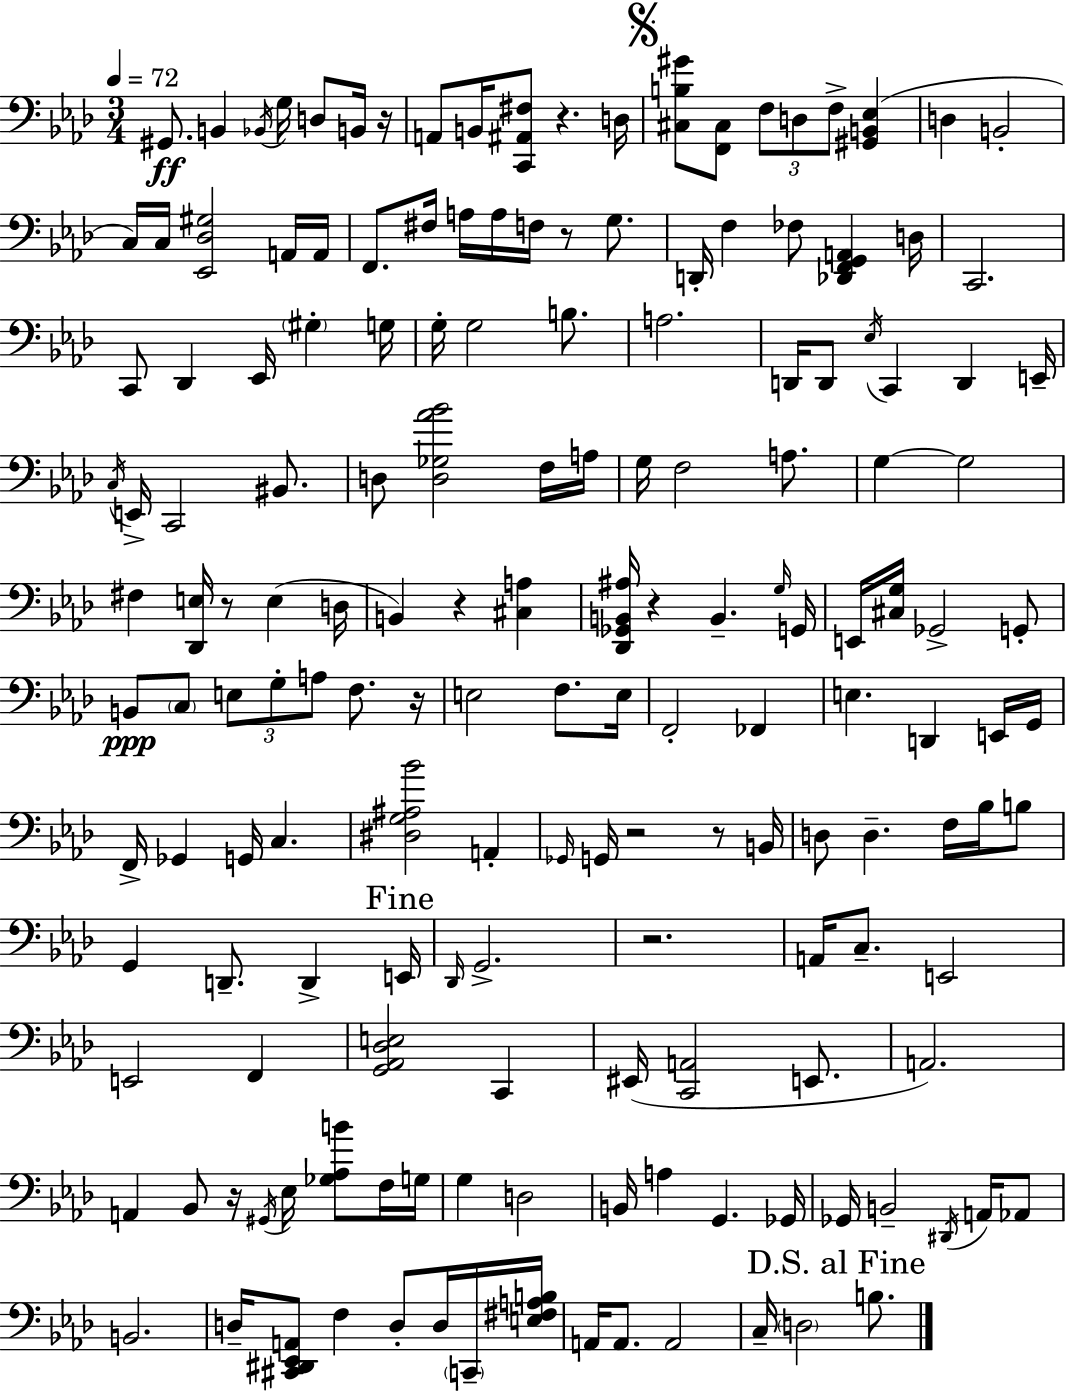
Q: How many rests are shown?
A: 11